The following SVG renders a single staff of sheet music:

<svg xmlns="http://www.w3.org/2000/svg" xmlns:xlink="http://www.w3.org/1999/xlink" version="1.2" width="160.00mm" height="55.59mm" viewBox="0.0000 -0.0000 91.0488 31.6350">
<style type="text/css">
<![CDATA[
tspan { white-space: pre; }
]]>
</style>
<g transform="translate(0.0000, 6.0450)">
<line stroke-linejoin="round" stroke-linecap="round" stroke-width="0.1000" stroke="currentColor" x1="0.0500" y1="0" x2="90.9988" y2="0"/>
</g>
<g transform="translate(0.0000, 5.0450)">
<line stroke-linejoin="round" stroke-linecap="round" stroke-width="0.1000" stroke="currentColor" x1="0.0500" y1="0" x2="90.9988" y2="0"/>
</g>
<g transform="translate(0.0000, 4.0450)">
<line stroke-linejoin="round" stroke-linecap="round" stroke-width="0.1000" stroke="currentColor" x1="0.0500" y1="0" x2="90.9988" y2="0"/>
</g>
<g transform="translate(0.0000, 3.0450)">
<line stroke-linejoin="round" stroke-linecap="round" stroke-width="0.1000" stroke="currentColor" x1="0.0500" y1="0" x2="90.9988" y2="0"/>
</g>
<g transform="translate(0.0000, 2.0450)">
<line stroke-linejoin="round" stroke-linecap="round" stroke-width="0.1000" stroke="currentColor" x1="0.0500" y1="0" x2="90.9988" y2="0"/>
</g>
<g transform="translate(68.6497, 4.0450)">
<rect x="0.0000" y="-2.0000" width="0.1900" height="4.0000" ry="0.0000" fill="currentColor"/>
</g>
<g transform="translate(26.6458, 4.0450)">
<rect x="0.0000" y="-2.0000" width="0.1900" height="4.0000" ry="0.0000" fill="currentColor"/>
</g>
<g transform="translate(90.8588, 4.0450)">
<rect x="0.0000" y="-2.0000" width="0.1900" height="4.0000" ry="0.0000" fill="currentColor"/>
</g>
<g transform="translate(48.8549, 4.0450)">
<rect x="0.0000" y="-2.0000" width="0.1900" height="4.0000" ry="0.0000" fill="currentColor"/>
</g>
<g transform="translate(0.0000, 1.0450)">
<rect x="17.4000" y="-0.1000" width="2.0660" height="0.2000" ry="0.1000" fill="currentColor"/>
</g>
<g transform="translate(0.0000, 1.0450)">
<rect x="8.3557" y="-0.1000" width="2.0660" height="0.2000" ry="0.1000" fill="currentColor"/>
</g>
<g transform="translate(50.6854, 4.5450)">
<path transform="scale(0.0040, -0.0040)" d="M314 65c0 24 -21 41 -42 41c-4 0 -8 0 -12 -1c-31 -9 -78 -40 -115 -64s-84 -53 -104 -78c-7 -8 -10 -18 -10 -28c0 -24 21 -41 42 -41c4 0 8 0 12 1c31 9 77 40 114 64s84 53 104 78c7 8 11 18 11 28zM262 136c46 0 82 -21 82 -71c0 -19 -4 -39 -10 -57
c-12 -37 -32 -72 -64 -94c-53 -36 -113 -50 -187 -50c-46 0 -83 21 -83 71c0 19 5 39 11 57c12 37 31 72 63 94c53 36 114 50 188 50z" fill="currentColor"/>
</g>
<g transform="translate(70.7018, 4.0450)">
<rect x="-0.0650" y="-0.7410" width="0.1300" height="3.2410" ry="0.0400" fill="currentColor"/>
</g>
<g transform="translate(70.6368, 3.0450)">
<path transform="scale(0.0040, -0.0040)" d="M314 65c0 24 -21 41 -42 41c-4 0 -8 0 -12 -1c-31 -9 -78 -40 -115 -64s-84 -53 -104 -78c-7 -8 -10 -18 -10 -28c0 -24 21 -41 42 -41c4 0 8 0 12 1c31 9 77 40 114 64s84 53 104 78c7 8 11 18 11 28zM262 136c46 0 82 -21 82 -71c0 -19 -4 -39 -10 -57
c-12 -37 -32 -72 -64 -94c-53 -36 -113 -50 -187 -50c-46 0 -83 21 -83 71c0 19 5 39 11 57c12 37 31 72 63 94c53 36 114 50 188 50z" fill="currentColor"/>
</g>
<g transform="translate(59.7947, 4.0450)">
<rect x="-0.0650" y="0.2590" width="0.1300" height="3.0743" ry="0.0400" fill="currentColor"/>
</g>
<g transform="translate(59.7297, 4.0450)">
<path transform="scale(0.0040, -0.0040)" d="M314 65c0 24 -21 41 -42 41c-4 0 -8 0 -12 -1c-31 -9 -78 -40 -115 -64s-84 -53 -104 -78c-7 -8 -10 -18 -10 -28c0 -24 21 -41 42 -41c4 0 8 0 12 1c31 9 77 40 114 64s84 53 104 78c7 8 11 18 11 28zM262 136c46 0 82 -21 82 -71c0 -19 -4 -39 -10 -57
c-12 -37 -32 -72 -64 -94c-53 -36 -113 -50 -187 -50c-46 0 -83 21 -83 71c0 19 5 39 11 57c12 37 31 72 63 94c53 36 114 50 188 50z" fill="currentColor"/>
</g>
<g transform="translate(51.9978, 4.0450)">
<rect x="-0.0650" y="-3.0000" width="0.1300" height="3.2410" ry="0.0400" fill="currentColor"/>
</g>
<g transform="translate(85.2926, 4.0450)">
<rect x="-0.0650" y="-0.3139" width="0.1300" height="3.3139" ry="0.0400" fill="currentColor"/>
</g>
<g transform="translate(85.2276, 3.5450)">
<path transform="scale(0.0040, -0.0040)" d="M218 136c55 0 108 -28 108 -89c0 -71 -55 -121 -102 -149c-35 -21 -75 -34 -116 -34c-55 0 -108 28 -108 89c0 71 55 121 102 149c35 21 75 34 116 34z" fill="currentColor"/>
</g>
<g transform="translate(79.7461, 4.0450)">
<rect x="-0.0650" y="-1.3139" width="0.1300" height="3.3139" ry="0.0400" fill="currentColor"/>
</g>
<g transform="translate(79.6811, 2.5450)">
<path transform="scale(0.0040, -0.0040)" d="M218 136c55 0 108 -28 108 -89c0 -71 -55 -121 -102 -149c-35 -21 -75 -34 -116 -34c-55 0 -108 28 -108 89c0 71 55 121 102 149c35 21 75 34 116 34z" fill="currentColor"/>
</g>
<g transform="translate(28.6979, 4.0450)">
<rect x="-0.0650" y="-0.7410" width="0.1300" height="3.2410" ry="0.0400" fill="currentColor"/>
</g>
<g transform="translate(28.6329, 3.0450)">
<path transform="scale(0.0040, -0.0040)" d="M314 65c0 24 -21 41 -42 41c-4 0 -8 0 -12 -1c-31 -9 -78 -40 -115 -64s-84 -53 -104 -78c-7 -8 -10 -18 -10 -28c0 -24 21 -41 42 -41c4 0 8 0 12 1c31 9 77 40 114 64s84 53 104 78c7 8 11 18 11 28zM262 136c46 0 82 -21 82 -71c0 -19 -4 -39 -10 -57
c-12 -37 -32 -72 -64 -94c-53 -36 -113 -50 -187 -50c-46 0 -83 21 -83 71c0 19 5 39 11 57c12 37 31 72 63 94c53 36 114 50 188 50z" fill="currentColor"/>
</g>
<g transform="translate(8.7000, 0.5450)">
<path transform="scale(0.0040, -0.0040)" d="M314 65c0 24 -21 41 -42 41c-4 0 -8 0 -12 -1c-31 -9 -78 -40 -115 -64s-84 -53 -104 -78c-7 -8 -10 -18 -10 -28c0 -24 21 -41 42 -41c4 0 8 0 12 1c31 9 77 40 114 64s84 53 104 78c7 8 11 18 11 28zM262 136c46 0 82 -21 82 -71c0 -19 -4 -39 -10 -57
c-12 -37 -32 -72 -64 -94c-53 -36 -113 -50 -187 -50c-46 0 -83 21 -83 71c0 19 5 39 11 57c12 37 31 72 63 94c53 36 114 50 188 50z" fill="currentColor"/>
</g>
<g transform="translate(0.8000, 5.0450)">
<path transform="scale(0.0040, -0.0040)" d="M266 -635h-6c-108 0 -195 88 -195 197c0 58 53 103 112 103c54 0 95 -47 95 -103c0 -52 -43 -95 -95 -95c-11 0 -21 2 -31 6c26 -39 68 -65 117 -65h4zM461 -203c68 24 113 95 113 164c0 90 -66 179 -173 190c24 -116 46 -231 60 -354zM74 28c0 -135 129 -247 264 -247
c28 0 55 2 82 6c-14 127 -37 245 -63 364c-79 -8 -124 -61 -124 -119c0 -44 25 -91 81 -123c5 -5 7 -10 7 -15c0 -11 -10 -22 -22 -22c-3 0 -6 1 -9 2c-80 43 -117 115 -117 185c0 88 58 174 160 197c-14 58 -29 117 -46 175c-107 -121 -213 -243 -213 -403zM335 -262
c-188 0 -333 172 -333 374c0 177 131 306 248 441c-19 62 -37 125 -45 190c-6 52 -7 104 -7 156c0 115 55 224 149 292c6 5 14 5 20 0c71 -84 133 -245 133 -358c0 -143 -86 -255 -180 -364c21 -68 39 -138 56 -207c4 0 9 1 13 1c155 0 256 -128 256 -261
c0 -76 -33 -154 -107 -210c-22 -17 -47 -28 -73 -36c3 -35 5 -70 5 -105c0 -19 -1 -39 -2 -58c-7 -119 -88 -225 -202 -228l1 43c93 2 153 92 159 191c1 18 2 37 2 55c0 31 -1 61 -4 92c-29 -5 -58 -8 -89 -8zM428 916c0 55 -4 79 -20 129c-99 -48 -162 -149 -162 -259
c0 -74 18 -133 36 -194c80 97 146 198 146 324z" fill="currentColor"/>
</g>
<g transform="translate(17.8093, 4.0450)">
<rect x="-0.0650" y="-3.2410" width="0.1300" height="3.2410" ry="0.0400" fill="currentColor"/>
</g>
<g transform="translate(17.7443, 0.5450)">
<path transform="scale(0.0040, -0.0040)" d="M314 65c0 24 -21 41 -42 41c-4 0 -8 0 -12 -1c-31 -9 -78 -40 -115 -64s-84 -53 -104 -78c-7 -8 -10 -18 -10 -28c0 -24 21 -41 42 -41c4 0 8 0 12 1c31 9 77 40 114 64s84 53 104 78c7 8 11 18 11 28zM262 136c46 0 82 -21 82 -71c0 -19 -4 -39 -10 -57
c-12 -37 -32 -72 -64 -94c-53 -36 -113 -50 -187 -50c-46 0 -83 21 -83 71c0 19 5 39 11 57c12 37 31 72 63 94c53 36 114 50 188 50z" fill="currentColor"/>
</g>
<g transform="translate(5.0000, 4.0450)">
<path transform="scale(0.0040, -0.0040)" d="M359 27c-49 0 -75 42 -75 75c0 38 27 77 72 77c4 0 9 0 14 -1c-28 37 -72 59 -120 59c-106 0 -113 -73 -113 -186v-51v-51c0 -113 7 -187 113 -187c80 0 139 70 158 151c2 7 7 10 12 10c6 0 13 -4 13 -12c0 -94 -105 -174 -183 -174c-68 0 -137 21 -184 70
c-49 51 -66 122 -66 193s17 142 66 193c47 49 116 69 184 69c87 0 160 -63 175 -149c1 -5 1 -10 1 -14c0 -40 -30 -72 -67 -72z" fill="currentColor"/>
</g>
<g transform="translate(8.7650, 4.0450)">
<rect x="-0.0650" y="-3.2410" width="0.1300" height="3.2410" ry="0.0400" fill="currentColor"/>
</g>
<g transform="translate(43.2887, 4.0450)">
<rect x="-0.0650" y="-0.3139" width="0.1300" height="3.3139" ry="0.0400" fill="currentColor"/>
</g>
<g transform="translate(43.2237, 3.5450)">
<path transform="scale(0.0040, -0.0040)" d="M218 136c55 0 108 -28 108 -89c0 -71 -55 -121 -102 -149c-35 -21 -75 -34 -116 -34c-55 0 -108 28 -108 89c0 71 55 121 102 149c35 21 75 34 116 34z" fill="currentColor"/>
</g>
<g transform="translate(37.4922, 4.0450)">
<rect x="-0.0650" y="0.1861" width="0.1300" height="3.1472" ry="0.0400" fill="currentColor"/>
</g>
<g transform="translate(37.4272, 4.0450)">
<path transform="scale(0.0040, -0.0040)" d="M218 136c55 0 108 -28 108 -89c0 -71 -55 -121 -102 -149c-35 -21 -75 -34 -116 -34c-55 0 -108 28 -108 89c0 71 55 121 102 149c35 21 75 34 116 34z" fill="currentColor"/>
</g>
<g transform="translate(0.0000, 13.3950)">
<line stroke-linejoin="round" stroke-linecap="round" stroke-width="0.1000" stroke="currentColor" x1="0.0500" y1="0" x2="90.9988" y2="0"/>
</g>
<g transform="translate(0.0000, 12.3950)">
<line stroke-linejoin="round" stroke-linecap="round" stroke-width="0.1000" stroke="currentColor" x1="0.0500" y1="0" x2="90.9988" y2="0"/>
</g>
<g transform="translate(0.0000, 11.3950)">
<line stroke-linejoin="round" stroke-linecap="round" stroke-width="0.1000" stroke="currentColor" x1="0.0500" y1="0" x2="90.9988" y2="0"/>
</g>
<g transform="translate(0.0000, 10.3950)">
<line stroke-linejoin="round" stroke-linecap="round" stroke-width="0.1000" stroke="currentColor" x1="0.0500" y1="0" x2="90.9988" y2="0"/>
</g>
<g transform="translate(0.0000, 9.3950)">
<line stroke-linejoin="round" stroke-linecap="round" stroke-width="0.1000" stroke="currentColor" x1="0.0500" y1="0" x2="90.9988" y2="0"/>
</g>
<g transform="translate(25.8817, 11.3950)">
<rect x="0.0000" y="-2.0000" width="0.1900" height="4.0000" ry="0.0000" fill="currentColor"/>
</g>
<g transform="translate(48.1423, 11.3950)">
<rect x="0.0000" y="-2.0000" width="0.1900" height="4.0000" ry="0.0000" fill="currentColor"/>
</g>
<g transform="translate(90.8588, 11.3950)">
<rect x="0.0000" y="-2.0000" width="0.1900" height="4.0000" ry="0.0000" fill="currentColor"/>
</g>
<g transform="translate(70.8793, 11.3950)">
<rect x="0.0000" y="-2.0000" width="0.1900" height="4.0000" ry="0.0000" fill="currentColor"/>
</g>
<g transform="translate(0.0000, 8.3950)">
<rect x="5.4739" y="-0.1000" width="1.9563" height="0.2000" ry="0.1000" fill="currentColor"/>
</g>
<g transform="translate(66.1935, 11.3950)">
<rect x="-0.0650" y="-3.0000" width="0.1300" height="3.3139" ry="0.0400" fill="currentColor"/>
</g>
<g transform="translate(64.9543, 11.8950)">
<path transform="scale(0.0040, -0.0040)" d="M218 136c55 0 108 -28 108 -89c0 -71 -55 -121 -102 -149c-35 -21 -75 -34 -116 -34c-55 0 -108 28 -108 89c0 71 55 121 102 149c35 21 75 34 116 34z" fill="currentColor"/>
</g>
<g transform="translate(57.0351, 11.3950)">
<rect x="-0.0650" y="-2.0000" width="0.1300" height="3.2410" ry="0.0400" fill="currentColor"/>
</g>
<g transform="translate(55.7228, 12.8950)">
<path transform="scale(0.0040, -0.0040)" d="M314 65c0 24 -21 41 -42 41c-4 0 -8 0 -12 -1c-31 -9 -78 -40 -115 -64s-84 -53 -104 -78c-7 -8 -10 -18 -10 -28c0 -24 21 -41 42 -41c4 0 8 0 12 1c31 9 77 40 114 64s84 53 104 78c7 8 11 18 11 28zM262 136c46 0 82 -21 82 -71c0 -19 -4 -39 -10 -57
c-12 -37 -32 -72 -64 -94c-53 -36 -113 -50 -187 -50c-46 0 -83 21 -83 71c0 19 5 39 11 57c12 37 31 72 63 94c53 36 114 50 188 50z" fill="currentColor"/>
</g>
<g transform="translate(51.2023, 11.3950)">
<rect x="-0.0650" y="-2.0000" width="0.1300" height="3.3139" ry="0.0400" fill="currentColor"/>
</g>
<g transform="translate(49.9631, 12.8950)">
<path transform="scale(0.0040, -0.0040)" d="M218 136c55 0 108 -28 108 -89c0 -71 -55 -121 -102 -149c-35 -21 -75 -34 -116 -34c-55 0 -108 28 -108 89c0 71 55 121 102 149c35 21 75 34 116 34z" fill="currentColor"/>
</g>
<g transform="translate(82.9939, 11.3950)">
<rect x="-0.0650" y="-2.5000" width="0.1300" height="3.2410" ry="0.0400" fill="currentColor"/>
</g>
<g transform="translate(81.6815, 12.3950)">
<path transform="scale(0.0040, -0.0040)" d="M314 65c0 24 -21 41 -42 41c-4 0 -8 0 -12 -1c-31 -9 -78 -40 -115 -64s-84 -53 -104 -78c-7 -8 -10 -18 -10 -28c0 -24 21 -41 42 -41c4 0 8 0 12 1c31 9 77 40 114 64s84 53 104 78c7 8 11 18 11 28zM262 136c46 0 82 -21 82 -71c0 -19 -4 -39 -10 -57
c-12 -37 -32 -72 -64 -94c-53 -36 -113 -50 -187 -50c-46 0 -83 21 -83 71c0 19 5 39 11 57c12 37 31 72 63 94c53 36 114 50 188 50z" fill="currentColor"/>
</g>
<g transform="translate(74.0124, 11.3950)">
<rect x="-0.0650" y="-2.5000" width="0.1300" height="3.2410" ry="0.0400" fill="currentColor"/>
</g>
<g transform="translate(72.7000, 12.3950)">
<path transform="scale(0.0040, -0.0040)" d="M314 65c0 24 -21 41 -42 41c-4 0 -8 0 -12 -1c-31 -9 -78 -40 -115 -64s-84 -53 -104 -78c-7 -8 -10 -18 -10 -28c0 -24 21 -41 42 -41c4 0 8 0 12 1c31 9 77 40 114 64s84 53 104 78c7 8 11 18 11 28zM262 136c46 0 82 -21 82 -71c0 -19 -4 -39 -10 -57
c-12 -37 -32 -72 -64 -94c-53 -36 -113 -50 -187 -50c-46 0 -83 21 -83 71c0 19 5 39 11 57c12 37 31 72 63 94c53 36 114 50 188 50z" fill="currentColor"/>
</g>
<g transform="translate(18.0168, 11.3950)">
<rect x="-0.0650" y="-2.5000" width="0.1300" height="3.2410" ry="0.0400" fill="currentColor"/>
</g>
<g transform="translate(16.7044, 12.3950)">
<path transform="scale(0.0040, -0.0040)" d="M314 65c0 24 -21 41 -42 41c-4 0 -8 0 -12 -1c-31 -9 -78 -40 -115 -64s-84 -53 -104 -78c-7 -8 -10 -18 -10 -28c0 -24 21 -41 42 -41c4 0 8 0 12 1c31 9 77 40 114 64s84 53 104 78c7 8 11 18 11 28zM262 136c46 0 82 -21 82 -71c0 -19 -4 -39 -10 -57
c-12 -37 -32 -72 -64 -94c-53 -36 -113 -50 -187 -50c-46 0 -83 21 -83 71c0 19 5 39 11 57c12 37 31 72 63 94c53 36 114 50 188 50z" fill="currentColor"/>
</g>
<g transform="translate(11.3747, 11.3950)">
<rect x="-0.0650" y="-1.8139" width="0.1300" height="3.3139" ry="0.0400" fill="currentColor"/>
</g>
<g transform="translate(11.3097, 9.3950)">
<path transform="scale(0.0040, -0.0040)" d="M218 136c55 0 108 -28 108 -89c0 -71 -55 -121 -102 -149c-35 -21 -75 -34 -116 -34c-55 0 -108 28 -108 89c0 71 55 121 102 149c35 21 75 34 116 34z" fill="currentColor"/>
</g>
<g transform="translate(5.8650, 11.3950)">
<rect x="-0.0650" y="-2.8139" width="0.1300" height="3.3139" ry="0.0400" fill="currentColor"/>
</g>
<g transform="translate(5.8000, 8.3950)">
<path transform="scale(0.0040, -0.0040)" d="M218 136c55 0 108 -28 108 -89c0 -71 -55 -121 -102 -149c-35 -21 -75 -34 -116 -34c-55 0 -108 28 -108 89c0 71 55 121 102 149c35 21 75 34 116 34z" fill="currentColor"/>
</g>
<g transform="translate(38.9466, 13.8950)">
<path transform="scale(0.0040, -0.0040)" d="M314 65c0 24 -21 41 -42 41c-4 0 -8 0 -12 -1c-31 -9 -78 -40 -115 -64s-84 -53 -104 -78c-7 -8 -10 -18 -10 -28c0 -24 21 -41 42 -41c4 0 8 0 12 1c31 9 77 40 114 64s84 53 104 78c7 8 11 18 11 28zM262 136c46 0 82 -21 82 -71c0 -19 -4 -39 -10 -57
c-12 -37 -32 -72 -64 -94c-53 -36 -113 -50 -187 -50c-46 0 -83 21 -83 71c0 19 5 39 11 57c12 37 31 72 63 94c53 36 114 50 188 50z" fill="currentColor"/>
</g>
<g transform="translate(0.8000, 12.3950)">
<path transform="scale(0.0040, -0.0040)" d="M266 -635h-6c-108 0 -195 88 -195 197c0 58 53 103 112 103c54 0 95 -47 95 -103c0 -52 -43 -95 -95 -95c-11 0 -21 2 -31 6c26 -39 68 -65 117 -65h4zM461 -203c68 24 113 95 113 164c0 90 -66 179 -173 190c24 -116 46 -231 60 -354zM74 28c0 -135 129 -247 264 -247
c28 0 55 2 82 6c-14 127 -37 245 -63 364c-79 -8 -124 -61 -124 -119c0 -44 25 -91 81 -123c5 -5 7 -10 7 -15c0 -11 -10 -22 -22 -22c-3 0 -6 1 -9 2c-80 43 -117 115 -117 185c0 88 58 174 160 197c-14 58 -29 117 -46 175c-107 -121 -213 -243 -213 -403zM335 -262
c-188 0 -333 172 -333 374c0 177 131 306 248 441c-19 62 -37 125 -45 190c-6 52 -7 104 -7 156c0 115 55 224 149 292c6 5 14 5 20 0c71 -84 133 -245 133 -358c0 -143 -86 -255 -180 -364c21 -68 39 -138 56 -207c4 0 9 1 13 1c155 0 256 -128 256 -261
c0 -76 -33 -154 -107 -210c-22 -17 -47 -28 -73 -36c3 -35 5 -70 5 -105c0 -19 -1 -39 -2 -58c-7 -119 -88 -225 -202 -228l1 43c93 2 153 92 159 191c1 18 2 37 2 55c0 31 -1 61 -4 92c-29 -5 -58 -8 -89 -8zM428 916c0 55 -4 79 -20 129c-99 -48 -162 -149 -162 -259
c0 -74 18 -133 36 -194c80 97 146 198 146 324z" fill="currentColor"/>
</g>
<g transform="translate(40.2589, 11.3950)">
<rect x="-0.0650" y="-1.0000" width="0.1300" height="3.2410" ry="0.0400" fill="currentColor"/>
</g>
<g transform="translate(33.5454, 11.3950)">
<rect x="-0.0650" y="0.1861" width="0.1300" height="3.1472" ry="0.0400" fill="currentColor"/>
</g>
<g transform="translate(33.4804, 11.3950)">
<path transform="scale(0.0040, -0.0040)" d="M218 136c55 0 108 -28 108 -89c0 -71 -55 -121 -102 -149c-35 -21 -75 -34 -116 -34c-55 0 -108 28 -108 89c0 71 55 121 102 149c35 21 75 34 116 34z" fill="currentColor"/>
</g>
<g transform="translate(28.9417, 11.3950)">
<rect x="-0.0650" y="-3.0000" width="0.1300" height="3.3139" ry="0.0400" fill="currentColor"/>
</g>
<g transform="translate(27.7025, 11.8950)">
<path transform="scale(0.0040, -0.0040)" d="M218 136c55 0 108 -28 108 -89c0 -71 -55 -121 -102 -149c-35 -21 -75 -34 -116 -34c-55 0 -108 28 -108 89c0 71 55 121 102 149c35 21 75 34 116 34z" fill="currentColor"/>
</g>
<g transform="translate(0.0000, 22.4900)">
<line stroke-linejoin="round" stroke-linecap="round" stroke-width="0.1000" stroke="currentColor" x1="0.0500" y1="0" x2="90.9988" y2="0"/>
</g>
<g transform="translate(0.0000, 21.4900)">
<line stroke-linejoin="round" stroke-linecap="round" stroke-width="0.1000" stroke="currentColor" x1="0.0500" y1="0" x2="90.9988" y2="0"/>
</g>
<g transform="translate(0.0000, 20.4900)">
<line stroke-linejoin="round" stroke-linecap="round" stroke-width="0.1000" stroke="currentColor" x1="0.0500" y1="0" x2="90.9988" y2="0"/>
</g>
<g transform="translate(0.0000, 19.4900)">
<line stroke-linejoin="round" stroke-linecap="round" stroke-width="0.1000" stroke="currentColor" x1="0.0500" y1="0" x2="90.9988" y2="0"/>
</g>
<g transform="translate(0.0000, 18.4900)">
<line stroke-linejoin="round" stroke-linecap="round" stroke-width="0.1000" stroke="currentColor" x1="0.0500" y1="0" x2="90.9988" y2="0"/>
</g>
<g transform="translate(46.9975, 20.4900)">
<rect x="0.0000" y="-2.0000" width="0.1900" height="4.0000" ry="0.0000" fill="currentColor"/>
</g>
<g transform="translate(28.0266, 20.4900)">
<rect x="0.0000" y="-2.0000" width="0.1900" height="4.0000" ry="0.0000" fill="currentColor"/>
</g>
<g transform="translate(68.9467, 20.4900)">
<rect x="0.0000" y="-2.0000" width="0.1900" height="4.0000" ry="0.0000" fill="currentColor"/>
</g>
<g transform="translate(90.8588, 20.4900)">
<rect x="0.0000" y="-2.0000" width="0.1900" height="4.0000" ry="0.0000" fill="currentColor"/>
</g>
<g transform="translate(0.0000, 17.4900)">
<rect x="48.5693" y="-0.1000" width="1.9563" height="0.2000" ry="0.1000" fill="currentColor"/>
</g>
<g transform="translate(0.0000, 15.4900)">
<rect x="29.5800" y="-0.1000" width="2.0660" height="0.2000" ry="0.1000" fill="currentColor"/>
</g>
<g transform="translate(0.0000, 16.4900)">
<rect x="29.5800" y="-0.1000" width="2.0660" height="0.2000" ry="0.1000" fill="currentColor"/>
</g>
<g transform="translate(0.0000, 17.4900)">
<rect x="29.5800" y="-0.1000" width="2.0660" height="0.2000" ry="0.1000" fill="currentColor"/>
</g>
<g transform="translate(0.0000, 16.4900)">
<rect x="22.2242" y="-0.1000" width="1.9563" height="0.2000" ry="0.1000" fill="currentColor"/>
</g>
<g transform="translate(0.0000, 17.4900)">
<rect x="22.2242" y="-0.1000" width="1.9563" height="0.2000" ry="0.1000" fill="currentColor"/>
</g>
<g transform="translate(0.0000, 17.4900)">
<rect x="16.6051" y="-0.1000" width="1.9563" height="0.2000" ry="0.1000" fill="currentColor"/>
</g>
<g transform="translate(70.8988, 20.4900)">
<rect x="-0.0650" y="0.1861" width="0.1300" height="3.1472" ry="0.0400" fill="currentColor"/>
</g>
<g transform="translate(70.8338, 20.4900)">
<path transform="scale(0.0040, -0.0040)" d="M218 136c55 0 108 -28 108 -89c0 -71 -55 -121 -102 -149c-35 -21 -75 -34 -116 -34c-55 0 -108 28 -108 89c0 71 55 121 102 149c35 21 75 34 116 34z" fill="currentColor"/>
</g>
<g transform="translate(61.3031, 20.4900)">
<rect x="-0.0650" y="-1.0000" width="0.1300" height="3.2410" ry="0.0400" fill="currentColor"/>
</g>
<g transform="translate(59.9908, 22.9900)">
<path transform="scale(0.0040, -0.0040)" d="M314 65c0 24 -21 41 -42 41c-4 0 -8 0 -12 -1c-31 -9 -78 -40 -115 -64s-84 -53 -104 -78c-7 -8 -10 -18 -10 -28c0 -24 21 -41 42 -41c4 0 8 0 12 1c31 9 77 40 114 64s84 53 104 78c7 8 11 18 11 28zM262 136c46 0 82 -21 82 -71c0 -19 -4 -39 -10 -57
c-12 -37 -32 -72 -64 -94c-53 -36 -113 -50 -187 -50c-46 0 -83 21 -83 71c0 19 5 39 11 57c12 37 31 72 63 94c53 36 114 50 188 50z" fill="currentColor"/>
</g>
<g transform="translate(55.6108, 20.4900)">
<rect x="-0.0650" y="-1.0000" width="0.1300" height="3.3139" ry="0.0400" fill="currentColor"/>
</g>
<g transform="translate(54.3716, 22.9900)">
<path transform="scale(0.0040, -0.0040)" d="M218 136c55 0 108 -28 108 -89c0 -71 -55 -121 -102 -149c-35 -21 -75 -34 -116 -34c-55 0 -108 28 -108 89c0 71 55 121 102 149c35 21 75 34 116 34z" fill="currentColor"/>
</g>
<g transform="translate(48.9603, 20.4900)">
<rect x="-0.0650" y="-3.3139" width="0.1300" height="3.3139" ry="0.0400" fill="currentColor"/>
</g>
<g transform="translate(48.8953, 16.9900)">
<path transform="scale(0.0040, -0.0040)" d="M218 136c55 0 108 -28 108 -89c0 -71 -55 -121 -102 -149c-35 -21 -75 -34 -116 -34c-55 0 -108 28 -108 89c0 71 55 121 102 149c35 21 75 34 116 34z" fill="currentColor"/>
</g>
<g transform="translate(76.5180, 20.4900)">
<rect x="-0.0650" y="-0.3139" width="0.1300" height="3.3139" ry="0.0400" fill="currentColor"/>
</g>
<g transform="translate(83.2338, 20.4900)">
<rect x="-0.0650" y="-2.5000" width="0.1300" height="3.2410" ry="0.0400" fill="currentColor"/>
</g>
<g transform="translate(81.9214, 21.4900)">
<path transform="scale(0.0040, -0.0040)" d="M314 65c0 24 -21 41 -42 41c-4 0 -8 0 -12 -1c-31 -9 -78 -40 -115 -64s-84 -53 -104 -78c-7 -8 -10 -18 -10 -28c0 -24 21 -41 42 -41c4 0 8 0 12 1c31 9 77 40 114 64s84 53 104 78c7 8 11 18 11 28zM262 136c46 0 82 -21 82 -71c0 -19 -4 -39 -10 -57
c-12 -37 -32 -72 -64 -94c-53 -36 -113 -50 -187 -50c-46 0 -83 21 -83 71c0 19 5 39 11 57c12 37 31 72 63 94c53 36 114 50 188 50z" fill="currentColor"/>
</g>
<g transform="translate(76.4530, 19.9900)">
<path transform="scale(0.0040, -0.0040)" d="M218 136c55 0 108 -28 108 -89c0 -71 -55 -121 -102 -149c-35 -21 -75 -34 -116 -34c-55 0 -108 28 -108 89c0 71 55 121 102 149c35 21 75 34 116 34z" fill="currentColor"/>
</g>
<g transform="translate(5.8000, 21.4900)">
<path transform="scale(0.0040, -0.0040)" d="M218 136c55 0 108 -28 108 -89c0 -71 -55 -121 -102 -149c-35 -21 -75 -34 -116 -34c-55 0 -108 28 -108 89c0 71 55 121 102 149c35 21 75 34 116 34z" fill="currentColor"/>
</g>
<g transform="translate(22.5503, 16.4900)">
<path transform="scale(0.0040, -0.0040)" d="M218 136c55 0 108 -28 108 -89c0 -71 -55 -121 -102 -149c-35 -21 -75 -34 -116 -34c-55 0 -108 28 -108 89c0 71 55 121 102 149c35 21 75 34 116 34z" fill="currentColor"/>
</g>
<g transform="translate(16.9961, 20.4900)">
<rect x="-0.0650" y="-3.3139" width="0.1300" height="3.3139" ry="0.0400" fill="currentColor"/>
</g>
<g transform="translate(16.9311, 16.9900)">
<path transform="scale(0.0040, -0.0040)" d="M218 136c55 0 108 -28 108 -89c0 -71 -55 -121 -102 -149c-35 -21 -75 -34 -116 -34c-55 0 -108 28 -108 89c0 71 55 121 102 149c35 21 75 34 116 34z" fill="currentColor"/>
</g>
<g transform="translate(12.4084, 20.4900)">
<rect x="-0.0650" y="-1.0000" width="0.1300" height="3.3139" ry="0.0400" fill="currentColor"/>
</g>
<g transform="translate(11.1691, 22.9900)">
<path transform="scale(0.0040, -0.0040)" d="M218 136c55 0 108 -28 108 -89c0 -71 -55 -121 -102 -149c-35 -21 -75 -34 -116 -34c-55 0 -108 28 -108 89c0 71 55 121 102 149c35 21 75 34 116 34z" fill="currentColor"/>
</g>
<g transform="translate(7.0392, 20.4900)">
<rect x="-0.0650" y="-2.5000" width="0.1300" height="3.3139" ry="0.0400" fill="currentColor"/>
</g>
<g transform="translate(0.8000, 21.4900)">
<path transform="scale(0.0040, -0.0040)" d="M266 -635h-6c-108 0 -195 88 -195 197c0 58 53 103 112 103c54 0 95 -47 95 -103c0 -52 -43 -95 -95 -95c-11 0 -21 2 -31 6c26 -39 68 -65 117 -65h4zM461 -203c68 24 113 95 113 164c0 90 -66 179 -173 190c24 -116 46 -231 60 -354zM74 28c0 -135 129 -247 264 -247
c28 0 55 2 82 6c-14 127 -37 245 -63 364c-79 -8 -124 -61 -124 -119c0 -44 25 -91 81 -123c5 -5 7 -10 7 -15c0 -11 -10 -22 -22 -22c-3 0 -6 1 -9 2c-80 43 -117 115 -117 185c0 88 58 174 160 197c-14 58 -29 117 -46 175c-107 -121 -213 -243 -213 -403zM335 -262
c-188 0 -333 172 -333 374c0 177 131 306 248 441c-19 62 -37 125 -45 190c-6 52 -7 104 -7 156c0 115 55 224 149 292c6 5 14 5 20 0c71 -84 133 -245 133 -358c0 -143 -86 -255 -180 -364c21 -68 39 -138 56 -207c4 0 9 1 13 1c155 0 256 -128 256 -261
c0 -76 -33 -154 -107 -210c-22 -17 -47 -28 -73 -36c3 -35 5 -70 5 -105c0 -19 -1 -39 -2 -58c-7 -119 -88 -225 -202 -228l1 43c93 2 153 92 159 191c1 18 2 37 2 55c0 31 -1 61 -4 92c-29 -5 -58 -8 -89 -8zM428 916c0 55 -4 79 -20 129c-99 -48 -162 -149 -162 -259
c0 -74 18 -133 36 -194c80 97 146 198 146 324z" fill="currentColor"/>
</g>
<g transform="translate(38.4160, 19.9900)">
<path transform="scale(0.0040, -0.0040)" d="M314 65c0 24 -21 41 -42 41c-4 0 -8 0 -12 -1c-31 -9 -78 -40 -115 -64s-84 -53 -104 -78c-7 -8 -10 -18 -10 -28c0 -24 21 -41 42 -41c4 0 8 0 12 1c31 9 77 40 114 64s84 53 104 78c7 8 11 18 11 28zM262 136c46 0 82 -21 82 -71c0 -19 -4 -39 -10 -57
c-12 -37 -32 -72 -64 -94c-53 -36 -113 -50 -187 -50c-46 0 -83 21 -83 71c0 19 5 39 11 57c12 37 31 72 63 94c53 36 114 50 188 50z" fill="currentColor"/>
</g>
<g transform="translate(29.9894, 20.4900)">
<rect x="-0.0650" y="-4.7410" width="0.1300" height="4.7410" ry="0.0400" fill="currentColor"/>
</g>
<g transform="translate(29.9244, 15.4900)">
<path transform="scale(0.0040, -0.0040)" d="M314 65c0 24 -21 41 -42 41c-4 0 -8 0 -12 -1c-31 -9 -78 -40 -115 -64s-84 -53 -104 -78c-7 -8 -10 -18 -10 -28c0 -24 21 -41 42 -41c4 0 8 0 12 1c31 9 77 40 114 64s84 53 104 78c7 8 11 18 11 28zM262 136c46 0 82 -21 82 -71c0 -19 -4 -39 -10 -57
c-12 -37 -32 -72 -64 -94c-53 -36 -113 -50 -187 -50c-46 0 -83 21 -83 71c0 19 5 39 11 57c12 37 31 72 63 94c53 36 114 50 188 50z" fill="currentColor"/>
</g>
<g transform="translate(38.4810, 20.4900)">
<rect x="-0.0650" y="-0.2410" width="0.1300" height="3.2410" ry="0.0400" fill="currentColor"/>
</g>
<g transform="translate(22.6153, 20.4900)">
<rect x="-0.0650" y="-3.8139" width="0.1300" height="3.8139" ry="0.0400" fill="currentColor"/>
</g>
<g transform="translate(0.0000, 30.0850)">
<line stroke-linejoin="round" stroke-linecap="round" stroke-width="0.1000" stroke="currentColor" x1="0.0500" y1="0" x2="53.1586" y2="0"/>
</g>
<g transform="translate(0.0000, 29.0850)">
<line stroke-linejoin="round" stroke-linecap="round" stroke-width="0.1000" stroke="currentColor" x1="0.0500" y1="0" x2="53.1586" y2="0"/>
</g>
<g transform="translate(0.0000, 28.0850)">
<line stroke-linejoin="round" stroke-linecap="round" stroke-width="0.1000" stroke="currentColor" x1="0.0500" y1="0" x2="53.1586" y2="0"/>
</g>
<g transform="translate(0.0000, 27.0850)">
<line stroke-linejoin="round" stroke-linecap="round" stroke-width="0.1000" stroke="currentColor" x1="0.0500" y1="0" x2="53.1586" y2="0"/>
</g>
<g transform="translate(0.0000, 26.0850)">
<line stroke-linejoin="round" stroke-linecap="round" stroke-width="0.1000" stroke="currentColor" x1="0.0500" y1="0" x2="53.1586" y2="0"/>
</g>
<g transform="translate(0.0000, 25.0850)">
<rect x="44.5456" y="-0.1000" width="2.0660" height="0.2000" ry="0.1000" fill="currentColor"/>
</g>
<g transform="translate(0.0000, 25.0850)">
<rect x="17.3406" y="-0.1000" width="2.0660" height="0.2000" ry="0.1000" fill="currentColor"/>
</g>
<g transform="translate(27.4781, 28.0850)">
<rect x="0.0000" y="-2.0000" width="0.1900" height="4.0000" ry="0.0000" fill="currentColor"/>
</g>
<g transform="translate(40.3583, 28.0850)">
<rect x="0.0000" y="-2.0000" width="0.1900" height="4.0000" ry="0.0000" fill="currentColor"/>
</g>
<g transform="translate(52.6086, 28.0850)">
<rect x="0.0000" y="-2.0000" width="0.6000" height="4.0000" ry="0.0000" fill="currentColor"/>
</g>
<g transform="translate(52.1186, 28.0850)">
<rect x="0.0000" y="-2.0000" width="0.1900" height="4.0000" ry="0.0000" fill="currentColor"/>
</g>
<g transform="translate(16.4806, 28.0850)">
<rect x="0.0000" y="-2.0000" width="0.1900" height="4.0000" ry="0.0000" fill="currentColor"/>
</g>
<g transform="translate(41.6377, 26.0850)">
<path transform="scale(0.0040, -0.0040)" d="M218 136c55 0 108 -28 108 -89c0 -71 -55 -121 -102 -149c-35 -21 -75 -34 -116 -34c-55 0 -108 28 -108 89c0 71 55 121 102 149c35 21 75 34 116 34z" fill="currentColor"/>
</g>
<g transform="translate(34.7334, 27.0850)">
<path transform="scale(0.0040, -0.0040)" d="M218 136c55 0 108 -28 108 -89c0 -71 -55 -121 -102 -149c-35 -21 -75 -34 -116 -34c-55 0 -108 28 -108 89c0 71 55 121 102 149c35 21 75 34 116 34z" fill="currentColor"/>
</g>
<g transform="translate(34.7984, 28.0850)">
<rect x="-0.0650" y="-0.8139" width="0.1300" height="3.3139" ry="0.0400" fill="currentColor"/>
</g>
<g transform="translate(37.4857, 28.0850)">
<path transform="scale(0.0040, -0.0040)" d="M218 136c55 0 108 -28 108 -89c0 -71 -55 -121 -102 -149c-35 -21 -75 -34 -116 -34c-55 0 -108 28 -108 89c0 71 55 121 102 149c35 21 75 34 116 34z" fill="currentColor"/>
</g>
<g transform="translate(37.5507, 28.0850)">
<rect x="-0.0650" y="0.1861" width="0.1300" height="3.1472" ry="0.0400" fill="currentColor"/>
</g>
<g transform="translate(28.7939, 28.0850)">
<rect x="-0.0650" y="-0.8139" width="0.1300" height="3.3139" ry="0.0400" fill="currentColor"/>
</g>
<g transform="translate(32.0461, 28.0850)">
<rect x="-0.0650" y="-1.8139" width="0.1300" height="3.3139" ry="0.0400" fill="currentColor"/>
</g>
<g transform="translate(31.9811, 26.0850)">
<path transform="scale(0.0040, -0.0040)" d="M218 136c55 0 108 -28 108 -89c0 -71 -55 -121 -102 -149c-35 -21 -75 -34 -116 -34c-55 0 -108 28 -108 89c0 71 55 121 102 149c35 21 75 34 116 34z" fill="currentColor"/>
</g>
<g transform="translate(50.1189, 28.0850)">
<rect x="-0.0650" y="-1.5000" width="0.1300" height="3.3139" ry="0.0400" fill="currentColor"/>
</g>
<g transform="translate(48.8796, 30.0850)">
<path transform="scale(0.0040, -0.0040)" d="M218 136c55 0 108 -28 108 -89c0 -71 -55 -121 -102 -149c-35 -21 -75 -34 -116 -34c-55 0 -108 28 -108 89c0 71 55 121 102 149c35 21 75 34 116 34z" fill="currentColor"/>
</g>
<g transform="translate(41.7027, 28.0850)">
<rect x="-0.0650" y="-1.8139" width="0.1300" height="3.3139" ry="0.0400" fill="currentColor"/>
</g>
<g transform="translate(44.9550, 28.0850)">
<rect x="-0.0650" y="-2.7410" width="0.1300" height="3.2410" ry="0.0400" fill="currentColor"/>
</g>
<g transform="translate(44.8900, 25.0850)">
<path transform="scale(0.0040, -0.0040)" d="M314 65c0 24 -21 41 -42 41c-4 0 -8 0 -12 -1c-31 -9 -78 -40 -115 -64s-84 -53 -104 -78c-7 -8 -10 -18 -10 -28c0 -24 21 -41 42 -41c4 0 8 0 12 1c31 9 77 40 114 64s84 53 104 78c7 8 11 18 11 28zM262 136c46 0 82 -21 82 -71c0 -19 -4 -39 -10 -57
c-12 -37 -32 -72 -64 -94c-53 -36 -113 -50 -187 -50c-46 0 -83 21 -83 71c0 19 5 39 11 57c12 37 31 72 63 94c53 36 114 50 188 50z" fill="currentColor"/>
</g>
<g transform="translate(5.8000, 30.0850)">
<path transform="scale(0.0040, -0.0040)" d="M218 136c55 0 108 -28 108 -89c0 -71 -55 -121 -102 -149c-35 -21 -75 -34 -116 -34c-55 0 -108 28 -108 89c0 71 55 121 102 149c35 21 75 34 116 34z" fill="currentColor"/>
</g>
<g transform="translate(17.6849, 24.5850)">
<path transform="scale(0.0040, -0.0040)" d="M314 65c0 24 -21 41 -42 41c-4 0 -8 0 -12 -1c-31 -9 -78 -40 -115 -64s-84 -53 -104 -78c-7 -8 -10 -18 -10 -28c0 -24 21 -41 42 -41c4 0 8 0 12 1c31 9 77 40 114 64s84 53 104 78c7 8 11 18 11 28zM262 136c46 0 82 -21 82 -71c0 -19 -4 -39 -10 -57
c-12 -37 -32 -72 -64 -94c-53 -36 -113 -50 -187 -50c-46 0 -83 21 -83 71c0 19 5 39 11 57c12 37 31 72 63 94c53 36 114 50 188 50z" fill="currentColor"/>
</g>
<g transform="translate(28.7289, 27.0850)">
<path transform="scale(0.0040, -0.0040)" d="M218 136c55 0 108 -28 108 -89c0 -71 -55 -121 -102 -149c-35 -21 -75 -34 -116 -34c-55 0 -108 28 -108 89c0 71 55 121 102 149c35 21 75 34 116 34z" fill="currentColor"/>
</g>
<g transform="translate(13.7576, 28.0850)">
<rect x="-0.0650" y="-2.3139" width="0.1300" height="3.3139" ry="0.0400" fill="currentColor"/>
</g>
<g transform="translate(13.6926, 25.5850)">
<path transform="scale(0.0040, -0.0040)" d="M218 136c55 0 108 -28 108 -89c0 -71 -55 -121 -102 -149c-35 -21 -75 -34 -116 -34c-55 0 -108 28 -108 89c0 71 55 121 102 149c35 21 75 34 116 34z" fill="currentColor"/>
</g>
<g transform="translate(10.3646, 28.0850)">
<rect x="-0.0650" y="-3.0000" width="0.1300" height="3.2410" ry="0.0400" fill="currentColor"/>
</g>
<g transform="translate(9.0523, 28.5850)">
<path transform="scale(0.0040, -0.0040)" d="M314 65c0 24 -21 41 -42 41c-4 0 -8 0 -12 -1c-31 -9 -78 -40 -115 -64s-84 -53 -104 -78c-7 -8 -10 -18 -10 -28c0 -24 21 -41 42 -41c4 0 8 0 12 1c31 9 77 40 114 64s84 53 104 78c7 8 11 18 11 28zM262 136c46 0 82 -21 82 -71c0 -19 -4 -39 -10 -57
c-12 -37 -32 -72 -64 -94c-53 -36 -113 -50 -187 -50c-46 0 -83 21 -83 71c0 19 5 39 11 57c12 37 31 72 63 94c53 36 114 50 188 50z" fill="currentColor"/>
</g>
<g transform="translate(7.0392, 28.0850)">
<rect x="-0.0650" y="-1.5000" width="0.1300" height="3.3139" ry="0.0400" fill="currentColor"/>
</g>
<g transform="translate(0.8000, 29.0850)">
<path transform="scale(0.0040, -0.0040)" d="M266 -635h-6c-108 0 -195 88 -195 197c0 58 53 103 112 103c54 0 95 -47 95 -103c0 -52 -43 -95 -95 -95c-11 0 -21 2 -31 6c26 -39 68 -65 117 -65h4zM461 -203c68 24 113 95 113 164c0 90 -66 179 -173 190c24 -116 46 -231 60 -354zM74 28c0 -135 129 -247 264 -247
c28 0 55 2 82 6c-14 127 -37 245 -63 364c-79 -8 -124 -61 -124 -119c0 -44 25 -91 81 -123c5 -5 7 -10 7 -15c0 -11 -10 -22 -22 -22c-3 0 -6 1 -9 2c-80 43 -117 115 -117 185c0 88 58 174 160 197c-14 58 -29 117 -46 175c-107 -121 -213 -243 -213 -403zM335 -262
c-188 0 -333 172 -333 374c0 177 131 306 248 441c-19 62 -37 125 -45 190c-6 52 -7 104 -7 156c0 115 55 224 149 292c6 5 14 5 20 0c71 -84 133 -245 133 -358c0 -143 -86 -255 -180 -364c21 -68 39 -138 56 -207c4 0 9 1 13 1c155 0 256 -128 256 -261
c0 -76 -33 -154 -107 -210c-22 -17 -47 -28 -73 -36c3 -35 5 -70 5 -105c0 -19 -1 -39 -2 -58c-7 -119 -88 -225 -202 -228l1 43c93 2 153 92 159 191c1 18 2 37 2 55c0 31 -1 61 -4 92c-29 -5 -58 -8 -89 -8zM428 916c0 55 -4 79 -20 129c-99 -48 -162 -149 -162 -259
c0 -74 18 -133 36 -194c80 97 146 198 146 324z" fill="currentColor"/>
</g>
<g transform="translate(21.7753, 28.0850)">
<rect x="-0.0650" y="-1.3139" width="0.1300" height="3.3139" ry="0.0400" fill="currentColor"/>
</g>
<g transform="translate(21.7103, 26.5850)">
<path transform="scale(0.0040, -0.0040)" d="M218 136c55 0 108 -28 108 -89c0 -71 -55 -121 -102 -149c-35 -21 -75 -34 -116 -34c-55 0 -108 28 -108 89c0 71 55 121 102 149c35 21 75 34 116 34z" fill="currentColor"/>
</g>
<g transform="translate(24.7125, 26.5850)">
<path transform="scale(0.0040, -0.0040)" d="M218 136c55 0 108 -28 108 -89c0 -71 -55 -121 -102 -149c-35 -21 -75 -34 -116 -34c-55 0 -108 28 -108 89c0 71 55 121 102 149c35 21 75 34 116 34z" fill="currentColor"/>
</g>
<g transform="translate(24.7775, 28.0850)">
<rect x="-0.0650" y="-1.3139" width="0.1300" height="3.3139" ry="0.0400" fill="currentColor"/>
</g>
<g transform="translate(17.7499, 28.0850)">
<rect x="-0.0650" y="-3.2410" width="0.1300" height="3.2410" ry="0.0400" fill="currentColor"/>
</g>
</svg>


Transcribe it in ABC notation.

X:1
T:
M:C
L:1/8
K:C
b4 b4 | d4 B2 c2 | A4 B4 | d4 e2 c2 |
a2 f2 G4 | A2 B2 D4 | F2 F4 A2 | G4 G4 |
G2 D2 b2 c'2 | e'4 c4 | b2 D2 D4 | B2 c2 G4 |
E2 A4 g2 | b4 e2 e2 | d2 f2 d2 B2 | f2 a4 E2 |]